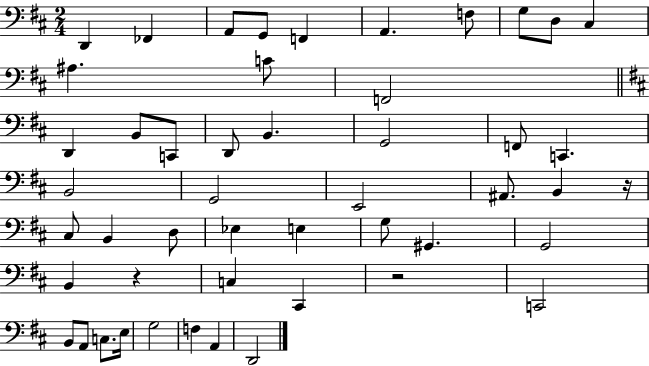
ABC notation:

X:1
T:
M:2/4
L:1/8
K:D clef=bass
D,,2 _F,,2 | A,, G,, =F,,2 | A,,3 =F, | G, D, C,2 |
^A,3 =C | =F,,4 ||
K:D clef=bass
D,,2 B,, =C,, | D,, B,,3 | G,,4 | =F,, =C,,3 |
B,,4 | G,,4 | E,,4 | ^A,,3/2 B,,2 z/2 |
C, B,,2 D, | _E,2 =E,2 | G, ^G,,3 | G,,4 |
B,,2 z2 | =C,2 ^C,,2 | z4 | =C,,4 |
B,, A,, =C,3/2 E,/2 | G,4 | =F,2 A,,2 | D,,4 |]